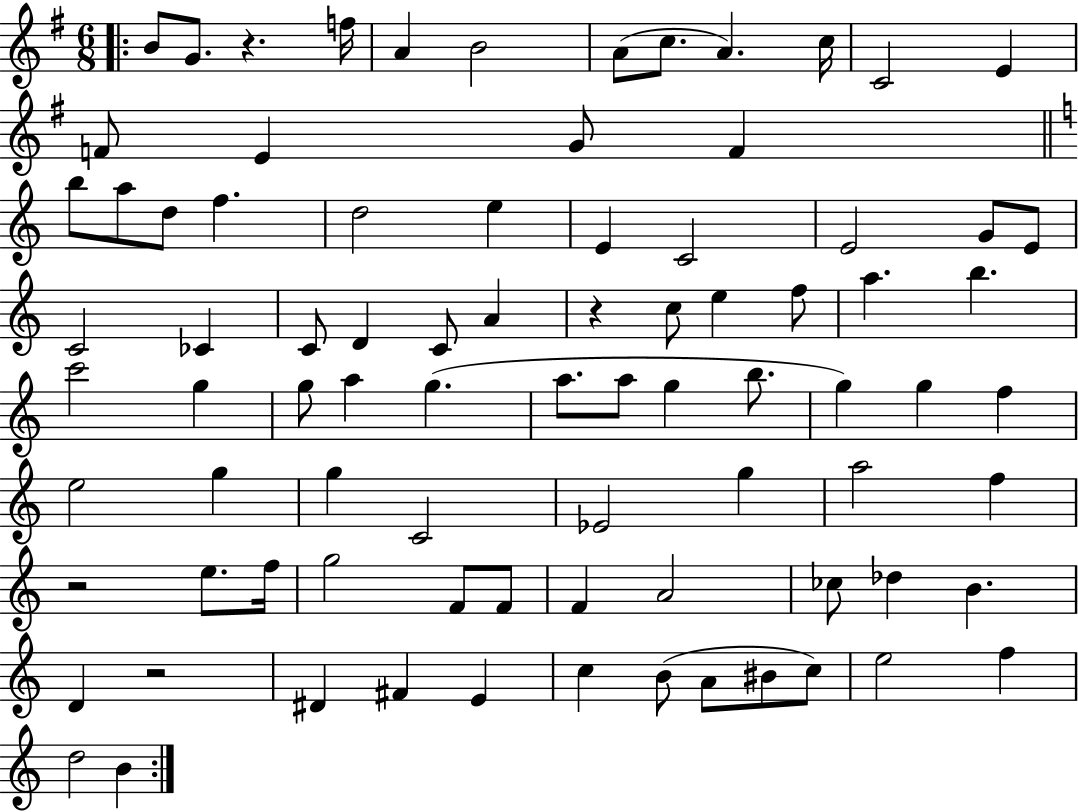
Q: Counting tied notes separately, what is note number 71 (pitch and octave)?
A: E4